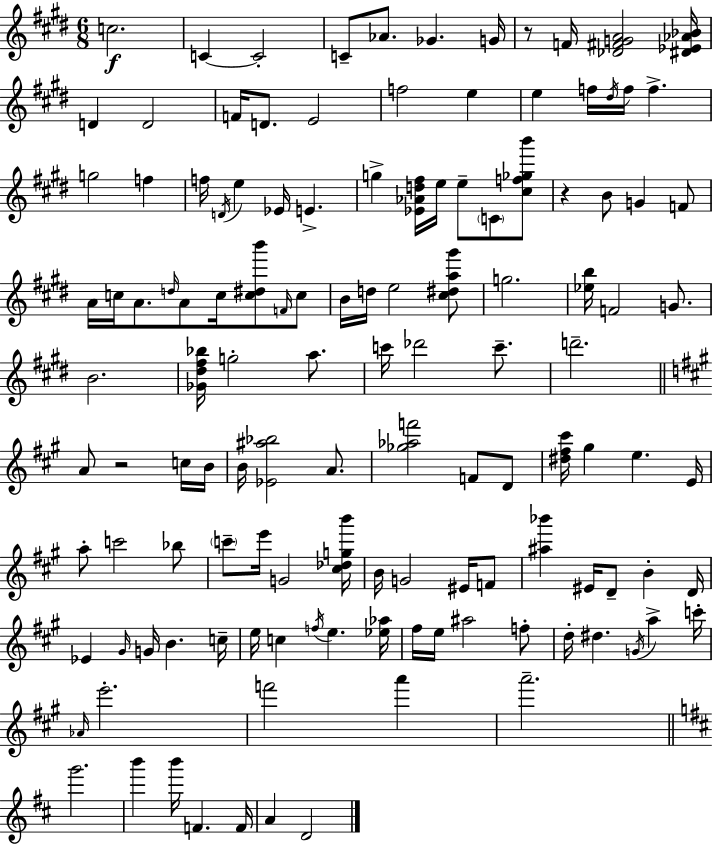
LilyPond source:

{
  \clef treble
  \numericTimeSignature
  \time 6/8
  \key e \major
  c''2.\f | c'4~ c'2-. | c'8-- aes'8. ges'4. g'16 | r8 f'16 <des' fis' g' a'>2 <dis' ees' aes' bes'>16 | \break d'4 d'2 | f'16 d'8. e'2 | f''2 e''4 | e''4 f''16 \acciaccatura { dis''16 } f''16 f''4.-> | \break g''2 f''4 | f''16 \acciaccatura { d'16 } e''4 ees'16 e'4.-> | g''4-> <ees' aes' d'' fis''>16 e''16 e''8-- \parenthesize c'8 <cis'' f'' ges'' b'''>8 | r4 b'8 g'4 f'8 | \break a'16 c''16 a'8. \grace { d''16 } a'8 c''16 <c'' dis'' b'''>8 \grace { f'16 } c''8 | b'16 d''16 e''2 <cis'' dis'' a'' gis'''>8 | g''2. | <ees'' b''>16 f'2 g'8. | \break b'2. | <ges' dis'' fis'' bes''>16 g''2-. a''8. | c'''16 des'''2 c'''8.-- | d'''2.-- | \break \bar "||" \break \key a \major a'8 r2 c''16 b'16 | b'16 <ees' ais'' bes''>2 a'8. | <ges'' aes'' f'''>2 f'8 d'8 | <dis'' fis'' cis'''>16 gis''4 e''4. e'16 | \break a''8-. c'''2 bes''8 | \parenthesize c'''8-- e'''16 g'2 <cis'' des'' g'' b'''>16 | b'16 g'2 eis'16 f'8 | <ais'' bes'''>4 eis'16 d'8-- b'4-. d'16 | \break ees'4 \grace { gis'16 } g'16 b'4. c''16-- | e''16 c''4 \acciaccatura { f''16 } e''4. <ees'' aes''>16 | fis''16 e''16 ais''2 f''8-. | d''16-. dis''4. \acciaccatura { g'16 } a''4-> c'''16-. | \break \grace { aes'16 } e'''2.-. | f'''2 a'''4 | a'''2.-- | \bar "||" \break \key d \major g'''2. | b'''4 b'''16 f'4. f'16 | a'4 d'2 | \bar "|."
}